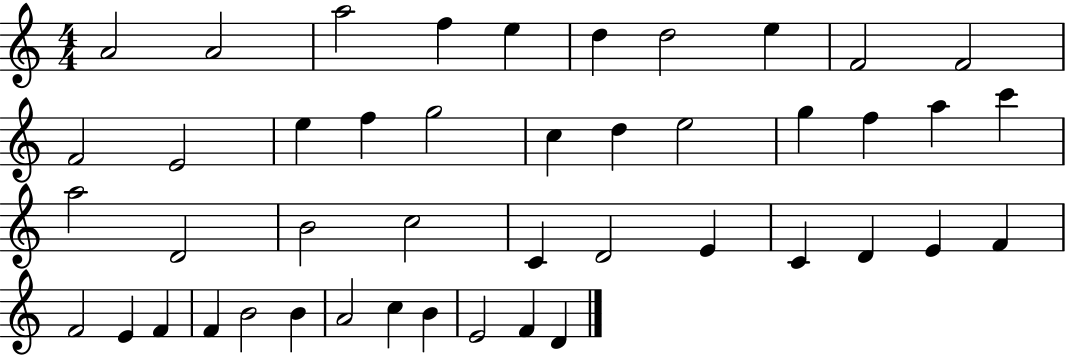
{
  \clef treble
  \numericTimeSignature
  \time 4/4
  \key c \major
  a'2 a'2 | a''2 f''4 e''4 | d''4 d''2 e''4 | f'2 f'2 | \break f'2 e'2 | e''4 f''4 g''2 | c''4 d''4 e''2 | g''4 f''4 a''4 c'''4 | \break a''2 d'2 | b'2 c''2 | c'4 d'2 e'4 | c'4 d'4 e'4 f'4 | \break f'2 e'4 f'4 | f'4 b'2 b'4 | a'2 c''4 b'4 | e'2 f'4 d'4 | \break \bar "|."
}